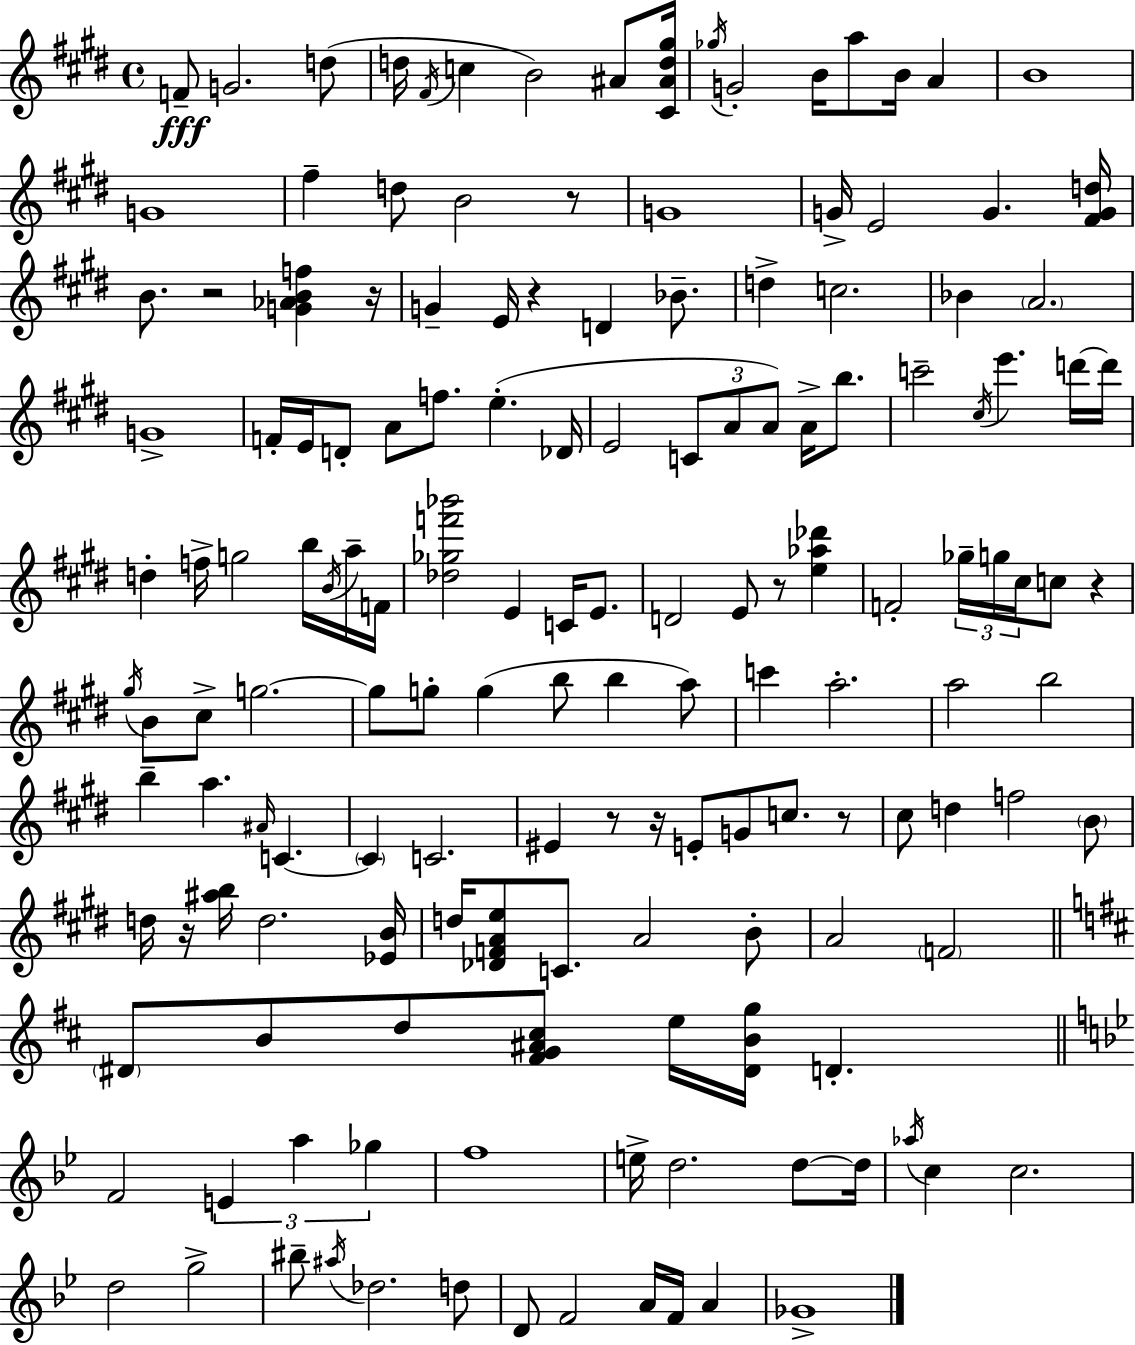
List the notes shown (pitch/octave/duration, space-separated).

F4/e G4/h. D5/e D5/s {F#4/s} C5/q B4/h A#4/e [C#4,A#4,D5,G#5]/s {Gb5/s} G4/h B4/s A5/e B4/s A4/q B4/w G4/w F#5/q D5/e B4/h R/e G4/w G4/s E4/h G4/q. [F#4,G4,D5]/s B4/e. R/h [G4,Ab4,B4,F5]/q R/s G4/q E4/s R/q D4/q Bb4/e. D5/q C5/h. Bb4/q A4/h. G4/w F4/s E4/s D4/e A4/e F5/e. E5/q. Db4/s E4/h 3(C4/e A4/e A4/e) A4/s B5/e. C6/h {C#5/s} E6/q. D6/s D6/s D5/q F5/s G5/h B5/s {B4/s} A5/s F4/s [Db5,Gb5,F6,Bb6]/h E4/q C4/s E4/e. D4/h E4/e R/e [E5,Ab5,Db6]/q F4/h 3(Gb5/s G5/s C#5/s) C5/e R/q {G#5/s} B4/e C#5/e G5/h. G5/e G5/e G5/q B5/e B5/q A5/e C6/q A5/h. A5/h B5/h B5/q A5/q. {A#4/s} C4/q. C4/q C4/h. E#4/q R/e R/s E4/e G4/e C5/e. R/e C#5/e D5/q F5/h B4/e D5/s R/s [A#5,B5]/s D5/h. [Eb4,B4]/s D5/s [Db4,F4,A4,E5]/e C4/e. A4/h B4/e A4/h F4/h D#4/e B4/e D5/e [F#4,G4,A#4,C#5]/e E5/s [D#4,B4,G5]/s D4/q. F4/h 3(E4/q A5/q Gb5/q) F5/w E5/s D5/h. D5/e D5/s {Ab5/s} C5/q C5/h. D5/h G5/h B#5/e {A#5/s} Db5/h. D5/e D4/e F4/h A4/s F4/s A4/q Gb4/w